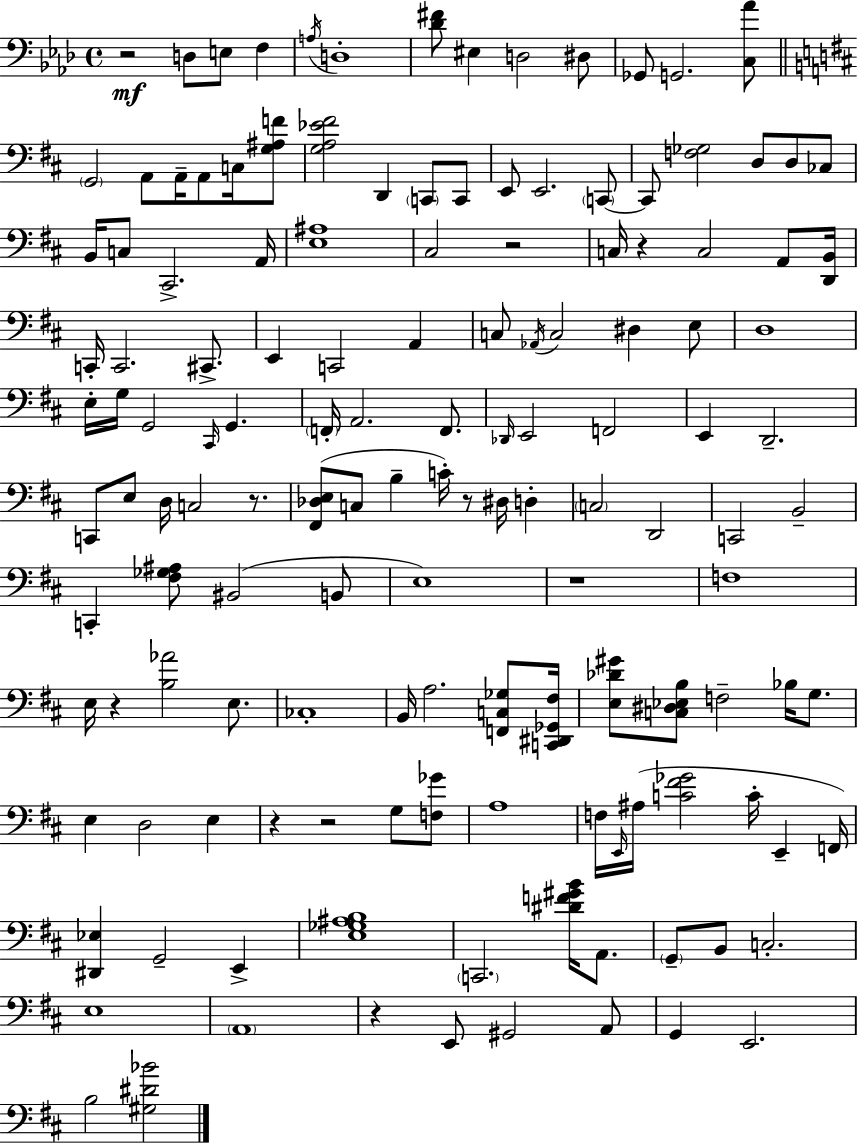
X:1
T:
M:C
L:1/8
K:Ab clef=bass
!mf!z4 =D, =E, F,2 | {/=A,/2} .=D,8 | [D^F] ^E,2 =D,4 ^D, | _G,, =G,,6 [C,A] ||
K:D clef=bass
G,,4 A,, !tenuto!A,,/2 A,, =C,/2 [G,^A,=F] | [G,A,_EF]4 D,,2 =C,, =C,, | E,, E,,6 =C,,- | =C,, [=F,_G,]4 D, D, _C, |
B,,/2 =C, !accent!^C,,6 A,,/2 | [E,^A,]8 | C,4 z4 | =C,/2 z2 =C,4 A,, [D,,B,,]/2 |
.=C,,/2 =C,,6 !accent!^C,,3/2 | E,,2 =C,,4 A,,2 | =C, {/_A,,/2} =C,4 ^D,2 E, | D,8 |
.E,/2 G,/2 G,,4 {C,,/2} G,,3 | .=F,,/2 A,,6 =F,,3/2 | {_D,,/2} E,,4 =F,,4 | E,,2 !tenuto!D,,6 |
=C,, E, D,/2 =C,4 z3/2 | ([F,,_D,E,] =C, !tenuto!B,2 .=C/2) z ^D,/2 .=D,2 | =C,4 D,,4 | =C,,4 !tenuto!B,,4 |
.=C,,2 [F,_G,^A,] (^B,,4 =B,, | E,8) | z8 | =F,8 |
E,/2 z2 [B,_A]4 E,3/2 | ._C,8 | B,,/2 A,6 [=F,,=C,_G,] [=C,,^D,,_G,,^F,]/2 | [E,_D^G] [=C,^D,_E,B,] !tenuto!=F,4 _B,/2 =G,3/2 |
E,2 D,4 E,2 | z2 z4 G, [=F,_G] | A,8 | =F,/2 {E,,/2} (^A,/2 [=C^F_G]4 .=C/2 !tenuto!E,,2 =F,,/2) |
[^D,,_E,]2 !tenuto!G,,4 !accent!=E,,2 | [E,_G,^A,B,]8 | =C,,6 [^D=F^GB]/2 A,,3/2 | !tenuto!G,, B,, .=C,6 |
E,8 | A,,8 | z2 E,, ^G,,4 A,, | G,,2 E,,6 |
B,4 [^G,^D_B]4 |]